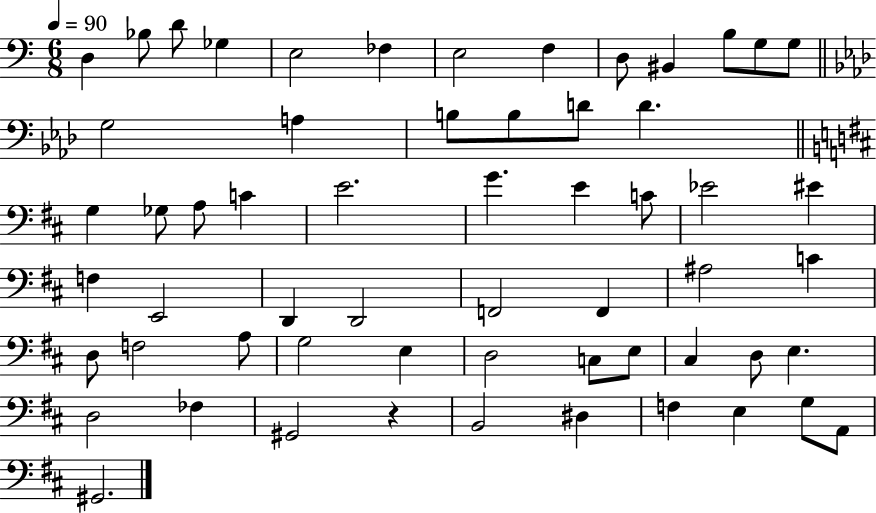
{
  \clef bass
  \numericTimeSignature
  \time 6/8
  \key c \major
  \tempo 4 = 90
  d4 bes8 d'8 ges4 | e2 fes4 | e2 f4 | d8 bis,4 b8 g8 g8 | \break \bar "||" \break \key aes \major g2 a4 | b8 b8 d'8 d'4. | \bar "||" \break \key b \minor g4 ges8 a8 c'4 | e'2. | g'4. e'4 c'8 | ees'2 eis'4 | \break f4 e,2 | d,4 d,2 | f,2 f,4 | ais2 c'4 | \break d8 f2 a8 | g2 e4 | d2 c8 e8 | cis4 d8 e4. | \break d2 fes4 | gis,2 r4 | b,2 dis4 | f4 e4 g8 a,8 | \break gis,2. | \bar "|."
}